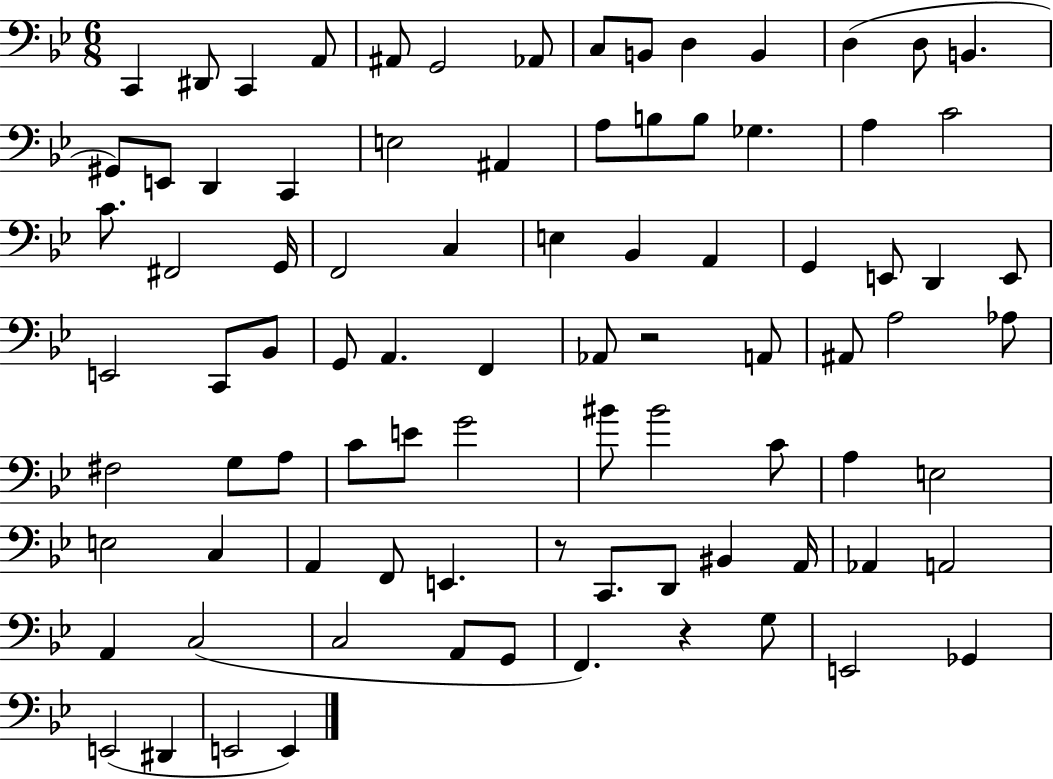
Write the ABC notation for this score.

X:1
T:
M:6/8
L:1/8
K:Bb clef=bass
C,,2 ^D,, C,,2 A,, | ^A,, G,,4 _A,, | C, =B,, D,2 =B,,2 | (D,2 D, =B,,3 |
^G,,) =E,, D,,2 C,,2 | =E,4 ^A,,2 | A, =B, =B, _G,3 | A,2 C4 |
C3/2 ^F,,4 G,,/2 | F,,4 C,2 | =E,2 B,,2 A,,2 | G,,2 =E,, D,,2 =E,, |
=E,,4 C,, B,, | G,, A,,3 F,,2 | _A,, z4 =A,, | ^A,, =A,4 _A, |
^F,4 G, A, | C =E G4 | ^B ^B4 C | A,2 =E,4 |
=E,4 C,2 | A,,2 F,, =E,,3 | z C,,3/2 D,, ^B,,2 A,,/2 | _A,,2 =A,,4 |
A,,2 (C,4 | C,4 A,, G,, | F,,3) z2 G, | =E,,4 _G,,2 |
(=E,,4 ^D,,2 | =E,,4 =E,,2) |]